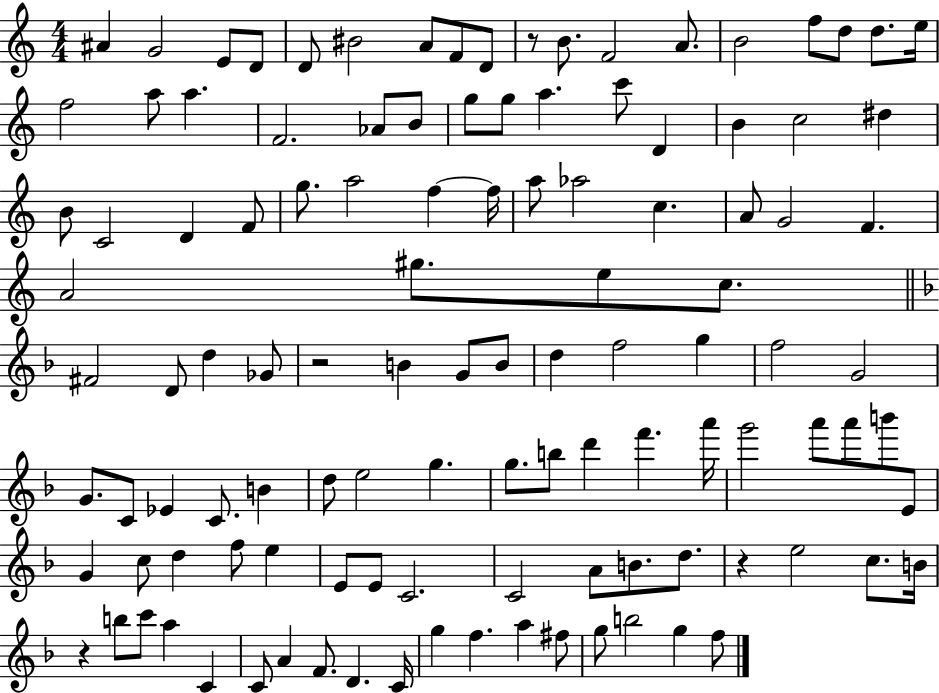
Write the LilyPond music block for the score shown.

{
  \clef treble
  \numericTimeSignature
  \time 4/4
  \key c \major
  ais'4 g'2 e'8 d'8 | d'8 bis'2 a'8 f'8 d'8 | r8 b'8. f'2 a'8. | b'2 f''8 d''8 d''8. e''16 | \break f''2 a''8 a''4. | f'2. aes'8 b'8 | g''8 g''8 a''4. c'''8 d'4 | b'4 c''2 dis''4 | \break b'8 c'2 d'4 f'8 | g''8. a''2 f''4~ f''16 | a''8 aes''2 c''4. | a'8 g'2 f'4. | \break a'2 gis''8. e''8 c''8. | \bar "||" \break \key f \major fis'2 d'8 d''4 ges'8 | r2 b'4 g'8 b'8 | d''4 f''2 g''4 | f''2 g'2 | \break g'8. c'8 ees'4 c'8. b'4 | d''8 e''2 g''4. | g''8. b''8 d'''4 f'''4. a'''16 | g'''2 a'''8 a'''8 b'''8 e'8 | \break g'4 c''8 d''4 f''8 e''4 | e'8 e'8 c'2. | c'2 a'8 b'8. d''8. | r4 e''2 c''8. b'16 | \break r4 b''8 c'''8 a''4 c'4 | c'8 a'4 f'8. d'4. c'16 | g''4 f''4. a''4 fis''8 | g''8 b''2 g''4 f''8 | \break \bar "|."
}